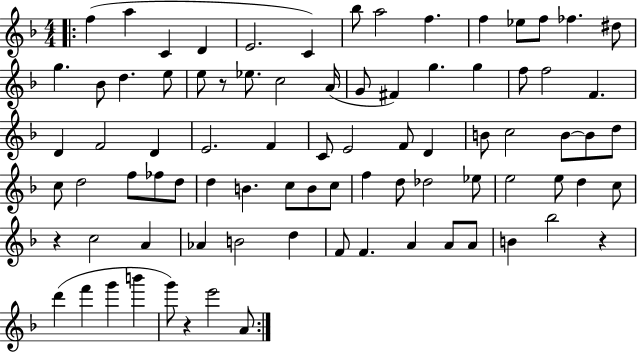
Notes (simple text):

F5/q A5/q C4/q D4/q E4/h. C4/q Bb5/e A5/h F5/q. F5/q Eb5/e F5/e Fb5/q. D#5/e G5/q. Bb4/e D5/q. E5/e E5/e R/e Eb5/e. C5/h A4/s G4/e F#4/q G5/q. G5/q F5/e F5/h F4/q. D4/q F4/h D4/q E4/h. F4/q C4/e E4/h F4/e D4/q B4/e C5/h B4/e B4/e D5/e C5/e D5/h F5/e Fb5/e D5/e D5/q B4/q. C5/e B4/e C5/e F5/q D5/e Db5/h Eb5/e E5/h E5/e D5/q C5/e R/q C5/h A4/q Ab4/q B4/h D5/q F4/e F4/q. A4/q A4/e A4/e B4/q Bb5/h R/q D6/q F6/q G6/q B6/q G6/e R/q E6/h A4/e